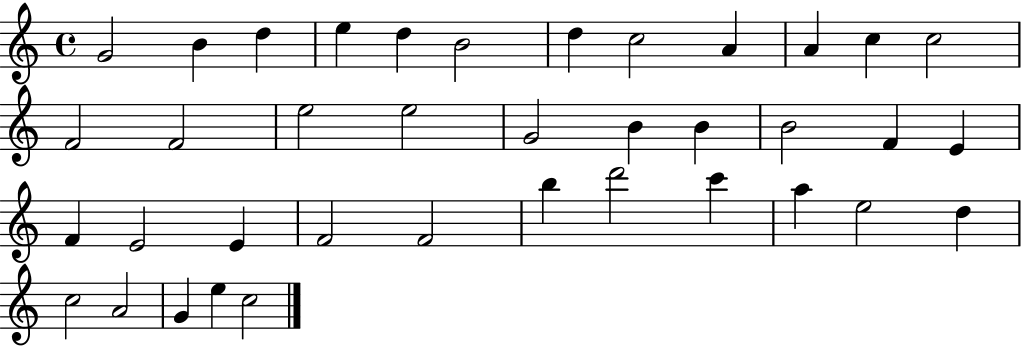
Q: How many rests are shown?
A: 0